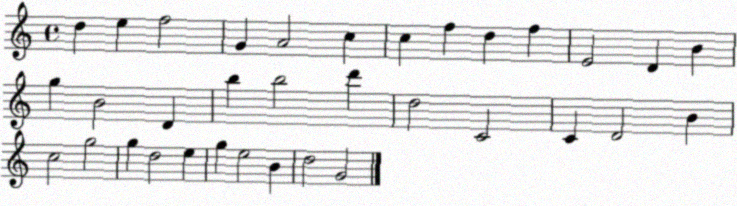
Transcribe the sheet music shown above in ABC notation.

X:1
T:
M:C
L:1/8
K:C
d2 e2 f4 | G2 A4 c2 | c2 f2 d2 f2 | E4 D2 B2 |
g2 B4 D2 | b2 b4 d'2 | d4 C4 | C2 D4 B2 |
c4 g4 | g2 d4 e2 | g2 e4 B2 | d4 G4 |]